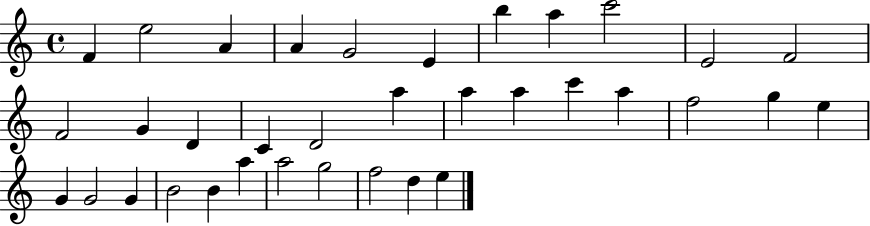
X:1
T:
M:C
L:1/8
K:C
F2 e4 A2 | A2 G4 E2 | b2 a2 c'4 | E4 F4 |
F4 G2 D2 | C2 D4 a2 | a2 a2 c'2 a2 | f4 g2 e2 |
G2 G4 G2 | B4 B2 a2 | a4 g4 | f4 d2 e2 |]